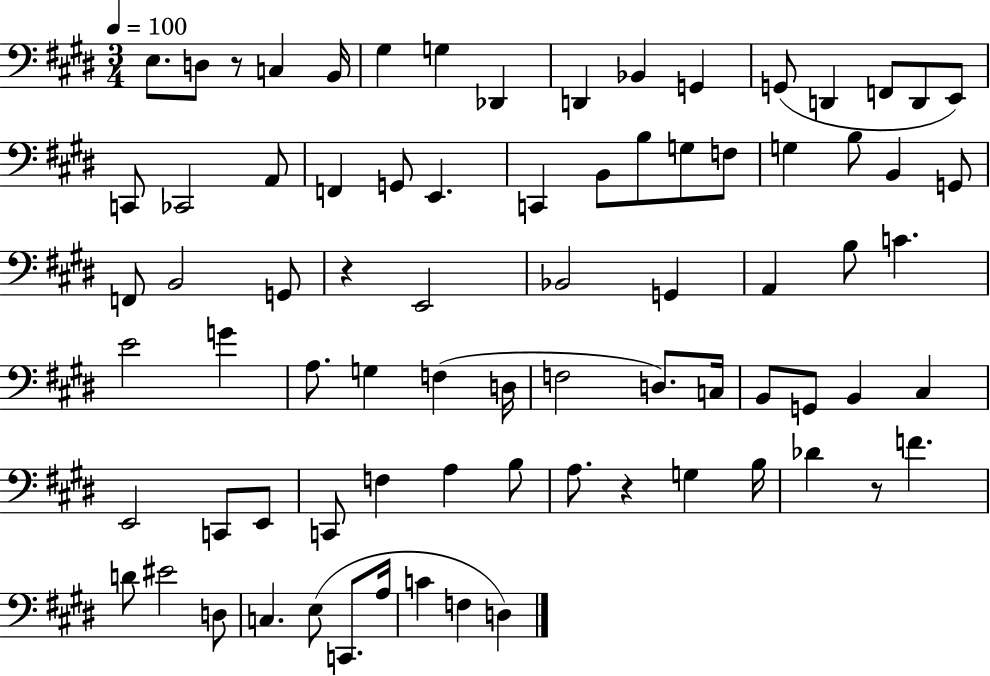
{
  \clef bass
  \numericTimeSignature
  \time 3/4
  \key e \major
  \tempo 4 = 100
  e8. d8 r8 c4 b,16 | gis4 g4 des,4 | d,4 bes,4 g,4 | g,8( d,4 f,8 d,8 e,8) | \break c,8 ces,2 a,8 | f,4 g,8 e,4. | c,4 b,8 b8 g8 f8 | g4 b8 b,4 g,8 | \break f,8 b,2 g,8 | r4 e,2 | bes,2 g,4 | a,4 b8 c'4. | \break e'2 g'4 | a8. g4 f4( d16 | f2 d8.) c16 | b,8 g,8 b,4 cis4 | \break e,2 c,8 e,8 | c,8 f4 a4 b8 | a8. r4 g4 b16 | des'4 r8 f'4. | \break d'8 eis'2 d8 | c4. e8( c,8. a16 | c'4 f4 d4) | \bar "|."
}